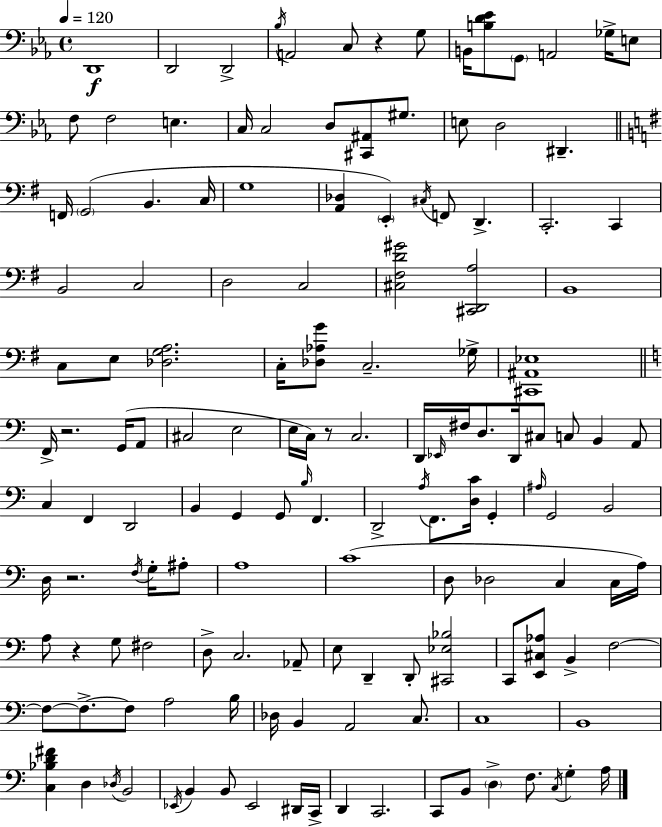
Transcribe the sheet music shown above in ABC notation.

X:1
T:
M:C
L:1/8
Q:1/4=120
K:Eb clef=bass
!f!D,,8 | D,,4 !accent!D,,4 | {/B,/2} =A,,4 C, z2 G, | =B,,/2 [=B,DE] G,, =A,,4 !accent!_G,/2 =E, |
F, F,4 =E,3 | C,/2 C,4 D, [^C,,^A,,] ^G,3/2 | =E, D,4 !tenuto!^D,,3 ||
K:Em clef=bass
=F,,/2 (G,,4 B,,3 C,/2 | G,8 | [A,,_D,]2 .E,,2) {/^C,/2} =F,, !accent!=D,,3 | .C,,6 C,,2 |
B,,4 C,4 | D,4 C,4 | [^C,F,D^G]4 [^C,,D,,A,]4 | B,,8 |
C, E, [_D,G,A,]6 | .C,/2 [_D,_A,G] !tenuto!C,6 !accent!_G,/2 | [^C,,^A,,_E,]8 ||
K:Am clef=bass
!accent!F,,/2 z6 (G,,/2 A,, | ^C,4 E,4 | E,/2 C,/2) z C,6 | D,,/2 {_E,,/2} ^F,/2 D,3/2 D,,/2 ^C, =C, B,,2 A,, |
C,2 F,,2 D,,4 | B,,2 G,,2 G,, {B,/2} F,,3 | !accent!D,,4 {/A,/2} F,,3/2 [D,C]/2 .G,,2 | {^A,/2} G,,4 B,,4 |
D,/2 z6 {/F,/2} .G,/2 .^A, | A,8 | (C8 | D, _D,4 C,2 C,/2 A,/2) |
A, z2 G, ^F,4 | !accent!D, C,6 !tenuto!_A,, | E, !tenuto!D,,2 .D,, [^C,,_E,_B,]4 | C,, [E,,^C,_A,] !accent!B,,2 F,4- |
F,- !accent!F,3/2- F, A,4 B,/2 | _D,/2 B,,2 A,,4 C,3/2 | C,8 | B,,8 |
[C,_B,D^F]2 D,2 {/_D,/2} =B,,4 | {/_E,,/2} B,,2 B,, _E,,4 ^D,,/2 !accent!C,,/2 | D,,2 C,,6 | C,, B,, !accent!D,2 F,3/2 {/C,/2} .G,2 A,/2 |]